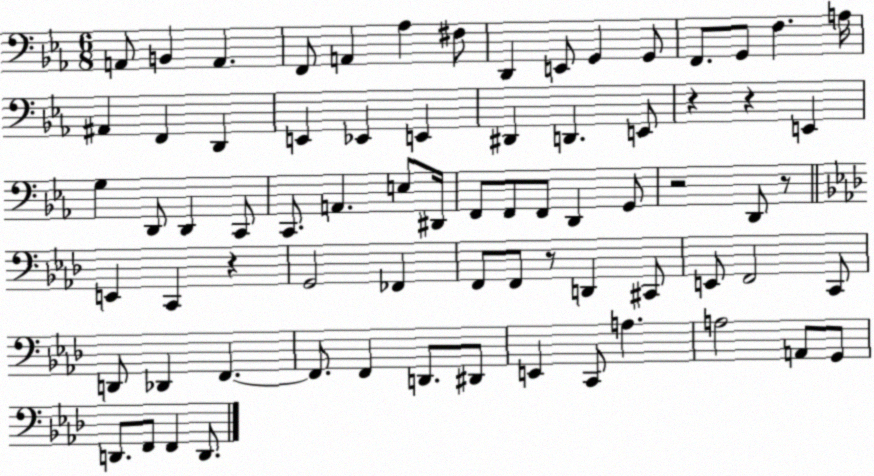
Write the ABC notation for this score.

X:1
T:
M:6/8
L:1/8
K:Eb clef=bass
=A,, =B,,2 =A,,3 | F,, =A,,2 _A,2 ^F, | D,,2 =E,, G,,2 G,, | F,,3/2 G,, F,3 =A,/2 |
^A,,2 F,,2 D,,2 | =E,,2 _E,,2 =E,,2 | ^D,,2 =D,,3 =E,, | z2 z2 =E,,2 |
G,2 D,, D,,2 C,, | C,,3/2 =A,,3 =E, ^D,,/2 | F,, F,, F,, D,,2 G,, | z4 D,, z ||
K:Fm clef=bass
=E,,2 C,,2 z2 | G,,4 _F,,2 | F,, F,, z =D,,2 ^C,, | =E,, F,,4 C,, |
=D,, _D,,2 F,,3- | F,,3/2 F,,2 =D,,3/2 ^D,, | =E,,2 C,, =A,3 | =A,4 =A,, G,, |
=D,,3/2 F,, F,,2 =D,,3/2 |]